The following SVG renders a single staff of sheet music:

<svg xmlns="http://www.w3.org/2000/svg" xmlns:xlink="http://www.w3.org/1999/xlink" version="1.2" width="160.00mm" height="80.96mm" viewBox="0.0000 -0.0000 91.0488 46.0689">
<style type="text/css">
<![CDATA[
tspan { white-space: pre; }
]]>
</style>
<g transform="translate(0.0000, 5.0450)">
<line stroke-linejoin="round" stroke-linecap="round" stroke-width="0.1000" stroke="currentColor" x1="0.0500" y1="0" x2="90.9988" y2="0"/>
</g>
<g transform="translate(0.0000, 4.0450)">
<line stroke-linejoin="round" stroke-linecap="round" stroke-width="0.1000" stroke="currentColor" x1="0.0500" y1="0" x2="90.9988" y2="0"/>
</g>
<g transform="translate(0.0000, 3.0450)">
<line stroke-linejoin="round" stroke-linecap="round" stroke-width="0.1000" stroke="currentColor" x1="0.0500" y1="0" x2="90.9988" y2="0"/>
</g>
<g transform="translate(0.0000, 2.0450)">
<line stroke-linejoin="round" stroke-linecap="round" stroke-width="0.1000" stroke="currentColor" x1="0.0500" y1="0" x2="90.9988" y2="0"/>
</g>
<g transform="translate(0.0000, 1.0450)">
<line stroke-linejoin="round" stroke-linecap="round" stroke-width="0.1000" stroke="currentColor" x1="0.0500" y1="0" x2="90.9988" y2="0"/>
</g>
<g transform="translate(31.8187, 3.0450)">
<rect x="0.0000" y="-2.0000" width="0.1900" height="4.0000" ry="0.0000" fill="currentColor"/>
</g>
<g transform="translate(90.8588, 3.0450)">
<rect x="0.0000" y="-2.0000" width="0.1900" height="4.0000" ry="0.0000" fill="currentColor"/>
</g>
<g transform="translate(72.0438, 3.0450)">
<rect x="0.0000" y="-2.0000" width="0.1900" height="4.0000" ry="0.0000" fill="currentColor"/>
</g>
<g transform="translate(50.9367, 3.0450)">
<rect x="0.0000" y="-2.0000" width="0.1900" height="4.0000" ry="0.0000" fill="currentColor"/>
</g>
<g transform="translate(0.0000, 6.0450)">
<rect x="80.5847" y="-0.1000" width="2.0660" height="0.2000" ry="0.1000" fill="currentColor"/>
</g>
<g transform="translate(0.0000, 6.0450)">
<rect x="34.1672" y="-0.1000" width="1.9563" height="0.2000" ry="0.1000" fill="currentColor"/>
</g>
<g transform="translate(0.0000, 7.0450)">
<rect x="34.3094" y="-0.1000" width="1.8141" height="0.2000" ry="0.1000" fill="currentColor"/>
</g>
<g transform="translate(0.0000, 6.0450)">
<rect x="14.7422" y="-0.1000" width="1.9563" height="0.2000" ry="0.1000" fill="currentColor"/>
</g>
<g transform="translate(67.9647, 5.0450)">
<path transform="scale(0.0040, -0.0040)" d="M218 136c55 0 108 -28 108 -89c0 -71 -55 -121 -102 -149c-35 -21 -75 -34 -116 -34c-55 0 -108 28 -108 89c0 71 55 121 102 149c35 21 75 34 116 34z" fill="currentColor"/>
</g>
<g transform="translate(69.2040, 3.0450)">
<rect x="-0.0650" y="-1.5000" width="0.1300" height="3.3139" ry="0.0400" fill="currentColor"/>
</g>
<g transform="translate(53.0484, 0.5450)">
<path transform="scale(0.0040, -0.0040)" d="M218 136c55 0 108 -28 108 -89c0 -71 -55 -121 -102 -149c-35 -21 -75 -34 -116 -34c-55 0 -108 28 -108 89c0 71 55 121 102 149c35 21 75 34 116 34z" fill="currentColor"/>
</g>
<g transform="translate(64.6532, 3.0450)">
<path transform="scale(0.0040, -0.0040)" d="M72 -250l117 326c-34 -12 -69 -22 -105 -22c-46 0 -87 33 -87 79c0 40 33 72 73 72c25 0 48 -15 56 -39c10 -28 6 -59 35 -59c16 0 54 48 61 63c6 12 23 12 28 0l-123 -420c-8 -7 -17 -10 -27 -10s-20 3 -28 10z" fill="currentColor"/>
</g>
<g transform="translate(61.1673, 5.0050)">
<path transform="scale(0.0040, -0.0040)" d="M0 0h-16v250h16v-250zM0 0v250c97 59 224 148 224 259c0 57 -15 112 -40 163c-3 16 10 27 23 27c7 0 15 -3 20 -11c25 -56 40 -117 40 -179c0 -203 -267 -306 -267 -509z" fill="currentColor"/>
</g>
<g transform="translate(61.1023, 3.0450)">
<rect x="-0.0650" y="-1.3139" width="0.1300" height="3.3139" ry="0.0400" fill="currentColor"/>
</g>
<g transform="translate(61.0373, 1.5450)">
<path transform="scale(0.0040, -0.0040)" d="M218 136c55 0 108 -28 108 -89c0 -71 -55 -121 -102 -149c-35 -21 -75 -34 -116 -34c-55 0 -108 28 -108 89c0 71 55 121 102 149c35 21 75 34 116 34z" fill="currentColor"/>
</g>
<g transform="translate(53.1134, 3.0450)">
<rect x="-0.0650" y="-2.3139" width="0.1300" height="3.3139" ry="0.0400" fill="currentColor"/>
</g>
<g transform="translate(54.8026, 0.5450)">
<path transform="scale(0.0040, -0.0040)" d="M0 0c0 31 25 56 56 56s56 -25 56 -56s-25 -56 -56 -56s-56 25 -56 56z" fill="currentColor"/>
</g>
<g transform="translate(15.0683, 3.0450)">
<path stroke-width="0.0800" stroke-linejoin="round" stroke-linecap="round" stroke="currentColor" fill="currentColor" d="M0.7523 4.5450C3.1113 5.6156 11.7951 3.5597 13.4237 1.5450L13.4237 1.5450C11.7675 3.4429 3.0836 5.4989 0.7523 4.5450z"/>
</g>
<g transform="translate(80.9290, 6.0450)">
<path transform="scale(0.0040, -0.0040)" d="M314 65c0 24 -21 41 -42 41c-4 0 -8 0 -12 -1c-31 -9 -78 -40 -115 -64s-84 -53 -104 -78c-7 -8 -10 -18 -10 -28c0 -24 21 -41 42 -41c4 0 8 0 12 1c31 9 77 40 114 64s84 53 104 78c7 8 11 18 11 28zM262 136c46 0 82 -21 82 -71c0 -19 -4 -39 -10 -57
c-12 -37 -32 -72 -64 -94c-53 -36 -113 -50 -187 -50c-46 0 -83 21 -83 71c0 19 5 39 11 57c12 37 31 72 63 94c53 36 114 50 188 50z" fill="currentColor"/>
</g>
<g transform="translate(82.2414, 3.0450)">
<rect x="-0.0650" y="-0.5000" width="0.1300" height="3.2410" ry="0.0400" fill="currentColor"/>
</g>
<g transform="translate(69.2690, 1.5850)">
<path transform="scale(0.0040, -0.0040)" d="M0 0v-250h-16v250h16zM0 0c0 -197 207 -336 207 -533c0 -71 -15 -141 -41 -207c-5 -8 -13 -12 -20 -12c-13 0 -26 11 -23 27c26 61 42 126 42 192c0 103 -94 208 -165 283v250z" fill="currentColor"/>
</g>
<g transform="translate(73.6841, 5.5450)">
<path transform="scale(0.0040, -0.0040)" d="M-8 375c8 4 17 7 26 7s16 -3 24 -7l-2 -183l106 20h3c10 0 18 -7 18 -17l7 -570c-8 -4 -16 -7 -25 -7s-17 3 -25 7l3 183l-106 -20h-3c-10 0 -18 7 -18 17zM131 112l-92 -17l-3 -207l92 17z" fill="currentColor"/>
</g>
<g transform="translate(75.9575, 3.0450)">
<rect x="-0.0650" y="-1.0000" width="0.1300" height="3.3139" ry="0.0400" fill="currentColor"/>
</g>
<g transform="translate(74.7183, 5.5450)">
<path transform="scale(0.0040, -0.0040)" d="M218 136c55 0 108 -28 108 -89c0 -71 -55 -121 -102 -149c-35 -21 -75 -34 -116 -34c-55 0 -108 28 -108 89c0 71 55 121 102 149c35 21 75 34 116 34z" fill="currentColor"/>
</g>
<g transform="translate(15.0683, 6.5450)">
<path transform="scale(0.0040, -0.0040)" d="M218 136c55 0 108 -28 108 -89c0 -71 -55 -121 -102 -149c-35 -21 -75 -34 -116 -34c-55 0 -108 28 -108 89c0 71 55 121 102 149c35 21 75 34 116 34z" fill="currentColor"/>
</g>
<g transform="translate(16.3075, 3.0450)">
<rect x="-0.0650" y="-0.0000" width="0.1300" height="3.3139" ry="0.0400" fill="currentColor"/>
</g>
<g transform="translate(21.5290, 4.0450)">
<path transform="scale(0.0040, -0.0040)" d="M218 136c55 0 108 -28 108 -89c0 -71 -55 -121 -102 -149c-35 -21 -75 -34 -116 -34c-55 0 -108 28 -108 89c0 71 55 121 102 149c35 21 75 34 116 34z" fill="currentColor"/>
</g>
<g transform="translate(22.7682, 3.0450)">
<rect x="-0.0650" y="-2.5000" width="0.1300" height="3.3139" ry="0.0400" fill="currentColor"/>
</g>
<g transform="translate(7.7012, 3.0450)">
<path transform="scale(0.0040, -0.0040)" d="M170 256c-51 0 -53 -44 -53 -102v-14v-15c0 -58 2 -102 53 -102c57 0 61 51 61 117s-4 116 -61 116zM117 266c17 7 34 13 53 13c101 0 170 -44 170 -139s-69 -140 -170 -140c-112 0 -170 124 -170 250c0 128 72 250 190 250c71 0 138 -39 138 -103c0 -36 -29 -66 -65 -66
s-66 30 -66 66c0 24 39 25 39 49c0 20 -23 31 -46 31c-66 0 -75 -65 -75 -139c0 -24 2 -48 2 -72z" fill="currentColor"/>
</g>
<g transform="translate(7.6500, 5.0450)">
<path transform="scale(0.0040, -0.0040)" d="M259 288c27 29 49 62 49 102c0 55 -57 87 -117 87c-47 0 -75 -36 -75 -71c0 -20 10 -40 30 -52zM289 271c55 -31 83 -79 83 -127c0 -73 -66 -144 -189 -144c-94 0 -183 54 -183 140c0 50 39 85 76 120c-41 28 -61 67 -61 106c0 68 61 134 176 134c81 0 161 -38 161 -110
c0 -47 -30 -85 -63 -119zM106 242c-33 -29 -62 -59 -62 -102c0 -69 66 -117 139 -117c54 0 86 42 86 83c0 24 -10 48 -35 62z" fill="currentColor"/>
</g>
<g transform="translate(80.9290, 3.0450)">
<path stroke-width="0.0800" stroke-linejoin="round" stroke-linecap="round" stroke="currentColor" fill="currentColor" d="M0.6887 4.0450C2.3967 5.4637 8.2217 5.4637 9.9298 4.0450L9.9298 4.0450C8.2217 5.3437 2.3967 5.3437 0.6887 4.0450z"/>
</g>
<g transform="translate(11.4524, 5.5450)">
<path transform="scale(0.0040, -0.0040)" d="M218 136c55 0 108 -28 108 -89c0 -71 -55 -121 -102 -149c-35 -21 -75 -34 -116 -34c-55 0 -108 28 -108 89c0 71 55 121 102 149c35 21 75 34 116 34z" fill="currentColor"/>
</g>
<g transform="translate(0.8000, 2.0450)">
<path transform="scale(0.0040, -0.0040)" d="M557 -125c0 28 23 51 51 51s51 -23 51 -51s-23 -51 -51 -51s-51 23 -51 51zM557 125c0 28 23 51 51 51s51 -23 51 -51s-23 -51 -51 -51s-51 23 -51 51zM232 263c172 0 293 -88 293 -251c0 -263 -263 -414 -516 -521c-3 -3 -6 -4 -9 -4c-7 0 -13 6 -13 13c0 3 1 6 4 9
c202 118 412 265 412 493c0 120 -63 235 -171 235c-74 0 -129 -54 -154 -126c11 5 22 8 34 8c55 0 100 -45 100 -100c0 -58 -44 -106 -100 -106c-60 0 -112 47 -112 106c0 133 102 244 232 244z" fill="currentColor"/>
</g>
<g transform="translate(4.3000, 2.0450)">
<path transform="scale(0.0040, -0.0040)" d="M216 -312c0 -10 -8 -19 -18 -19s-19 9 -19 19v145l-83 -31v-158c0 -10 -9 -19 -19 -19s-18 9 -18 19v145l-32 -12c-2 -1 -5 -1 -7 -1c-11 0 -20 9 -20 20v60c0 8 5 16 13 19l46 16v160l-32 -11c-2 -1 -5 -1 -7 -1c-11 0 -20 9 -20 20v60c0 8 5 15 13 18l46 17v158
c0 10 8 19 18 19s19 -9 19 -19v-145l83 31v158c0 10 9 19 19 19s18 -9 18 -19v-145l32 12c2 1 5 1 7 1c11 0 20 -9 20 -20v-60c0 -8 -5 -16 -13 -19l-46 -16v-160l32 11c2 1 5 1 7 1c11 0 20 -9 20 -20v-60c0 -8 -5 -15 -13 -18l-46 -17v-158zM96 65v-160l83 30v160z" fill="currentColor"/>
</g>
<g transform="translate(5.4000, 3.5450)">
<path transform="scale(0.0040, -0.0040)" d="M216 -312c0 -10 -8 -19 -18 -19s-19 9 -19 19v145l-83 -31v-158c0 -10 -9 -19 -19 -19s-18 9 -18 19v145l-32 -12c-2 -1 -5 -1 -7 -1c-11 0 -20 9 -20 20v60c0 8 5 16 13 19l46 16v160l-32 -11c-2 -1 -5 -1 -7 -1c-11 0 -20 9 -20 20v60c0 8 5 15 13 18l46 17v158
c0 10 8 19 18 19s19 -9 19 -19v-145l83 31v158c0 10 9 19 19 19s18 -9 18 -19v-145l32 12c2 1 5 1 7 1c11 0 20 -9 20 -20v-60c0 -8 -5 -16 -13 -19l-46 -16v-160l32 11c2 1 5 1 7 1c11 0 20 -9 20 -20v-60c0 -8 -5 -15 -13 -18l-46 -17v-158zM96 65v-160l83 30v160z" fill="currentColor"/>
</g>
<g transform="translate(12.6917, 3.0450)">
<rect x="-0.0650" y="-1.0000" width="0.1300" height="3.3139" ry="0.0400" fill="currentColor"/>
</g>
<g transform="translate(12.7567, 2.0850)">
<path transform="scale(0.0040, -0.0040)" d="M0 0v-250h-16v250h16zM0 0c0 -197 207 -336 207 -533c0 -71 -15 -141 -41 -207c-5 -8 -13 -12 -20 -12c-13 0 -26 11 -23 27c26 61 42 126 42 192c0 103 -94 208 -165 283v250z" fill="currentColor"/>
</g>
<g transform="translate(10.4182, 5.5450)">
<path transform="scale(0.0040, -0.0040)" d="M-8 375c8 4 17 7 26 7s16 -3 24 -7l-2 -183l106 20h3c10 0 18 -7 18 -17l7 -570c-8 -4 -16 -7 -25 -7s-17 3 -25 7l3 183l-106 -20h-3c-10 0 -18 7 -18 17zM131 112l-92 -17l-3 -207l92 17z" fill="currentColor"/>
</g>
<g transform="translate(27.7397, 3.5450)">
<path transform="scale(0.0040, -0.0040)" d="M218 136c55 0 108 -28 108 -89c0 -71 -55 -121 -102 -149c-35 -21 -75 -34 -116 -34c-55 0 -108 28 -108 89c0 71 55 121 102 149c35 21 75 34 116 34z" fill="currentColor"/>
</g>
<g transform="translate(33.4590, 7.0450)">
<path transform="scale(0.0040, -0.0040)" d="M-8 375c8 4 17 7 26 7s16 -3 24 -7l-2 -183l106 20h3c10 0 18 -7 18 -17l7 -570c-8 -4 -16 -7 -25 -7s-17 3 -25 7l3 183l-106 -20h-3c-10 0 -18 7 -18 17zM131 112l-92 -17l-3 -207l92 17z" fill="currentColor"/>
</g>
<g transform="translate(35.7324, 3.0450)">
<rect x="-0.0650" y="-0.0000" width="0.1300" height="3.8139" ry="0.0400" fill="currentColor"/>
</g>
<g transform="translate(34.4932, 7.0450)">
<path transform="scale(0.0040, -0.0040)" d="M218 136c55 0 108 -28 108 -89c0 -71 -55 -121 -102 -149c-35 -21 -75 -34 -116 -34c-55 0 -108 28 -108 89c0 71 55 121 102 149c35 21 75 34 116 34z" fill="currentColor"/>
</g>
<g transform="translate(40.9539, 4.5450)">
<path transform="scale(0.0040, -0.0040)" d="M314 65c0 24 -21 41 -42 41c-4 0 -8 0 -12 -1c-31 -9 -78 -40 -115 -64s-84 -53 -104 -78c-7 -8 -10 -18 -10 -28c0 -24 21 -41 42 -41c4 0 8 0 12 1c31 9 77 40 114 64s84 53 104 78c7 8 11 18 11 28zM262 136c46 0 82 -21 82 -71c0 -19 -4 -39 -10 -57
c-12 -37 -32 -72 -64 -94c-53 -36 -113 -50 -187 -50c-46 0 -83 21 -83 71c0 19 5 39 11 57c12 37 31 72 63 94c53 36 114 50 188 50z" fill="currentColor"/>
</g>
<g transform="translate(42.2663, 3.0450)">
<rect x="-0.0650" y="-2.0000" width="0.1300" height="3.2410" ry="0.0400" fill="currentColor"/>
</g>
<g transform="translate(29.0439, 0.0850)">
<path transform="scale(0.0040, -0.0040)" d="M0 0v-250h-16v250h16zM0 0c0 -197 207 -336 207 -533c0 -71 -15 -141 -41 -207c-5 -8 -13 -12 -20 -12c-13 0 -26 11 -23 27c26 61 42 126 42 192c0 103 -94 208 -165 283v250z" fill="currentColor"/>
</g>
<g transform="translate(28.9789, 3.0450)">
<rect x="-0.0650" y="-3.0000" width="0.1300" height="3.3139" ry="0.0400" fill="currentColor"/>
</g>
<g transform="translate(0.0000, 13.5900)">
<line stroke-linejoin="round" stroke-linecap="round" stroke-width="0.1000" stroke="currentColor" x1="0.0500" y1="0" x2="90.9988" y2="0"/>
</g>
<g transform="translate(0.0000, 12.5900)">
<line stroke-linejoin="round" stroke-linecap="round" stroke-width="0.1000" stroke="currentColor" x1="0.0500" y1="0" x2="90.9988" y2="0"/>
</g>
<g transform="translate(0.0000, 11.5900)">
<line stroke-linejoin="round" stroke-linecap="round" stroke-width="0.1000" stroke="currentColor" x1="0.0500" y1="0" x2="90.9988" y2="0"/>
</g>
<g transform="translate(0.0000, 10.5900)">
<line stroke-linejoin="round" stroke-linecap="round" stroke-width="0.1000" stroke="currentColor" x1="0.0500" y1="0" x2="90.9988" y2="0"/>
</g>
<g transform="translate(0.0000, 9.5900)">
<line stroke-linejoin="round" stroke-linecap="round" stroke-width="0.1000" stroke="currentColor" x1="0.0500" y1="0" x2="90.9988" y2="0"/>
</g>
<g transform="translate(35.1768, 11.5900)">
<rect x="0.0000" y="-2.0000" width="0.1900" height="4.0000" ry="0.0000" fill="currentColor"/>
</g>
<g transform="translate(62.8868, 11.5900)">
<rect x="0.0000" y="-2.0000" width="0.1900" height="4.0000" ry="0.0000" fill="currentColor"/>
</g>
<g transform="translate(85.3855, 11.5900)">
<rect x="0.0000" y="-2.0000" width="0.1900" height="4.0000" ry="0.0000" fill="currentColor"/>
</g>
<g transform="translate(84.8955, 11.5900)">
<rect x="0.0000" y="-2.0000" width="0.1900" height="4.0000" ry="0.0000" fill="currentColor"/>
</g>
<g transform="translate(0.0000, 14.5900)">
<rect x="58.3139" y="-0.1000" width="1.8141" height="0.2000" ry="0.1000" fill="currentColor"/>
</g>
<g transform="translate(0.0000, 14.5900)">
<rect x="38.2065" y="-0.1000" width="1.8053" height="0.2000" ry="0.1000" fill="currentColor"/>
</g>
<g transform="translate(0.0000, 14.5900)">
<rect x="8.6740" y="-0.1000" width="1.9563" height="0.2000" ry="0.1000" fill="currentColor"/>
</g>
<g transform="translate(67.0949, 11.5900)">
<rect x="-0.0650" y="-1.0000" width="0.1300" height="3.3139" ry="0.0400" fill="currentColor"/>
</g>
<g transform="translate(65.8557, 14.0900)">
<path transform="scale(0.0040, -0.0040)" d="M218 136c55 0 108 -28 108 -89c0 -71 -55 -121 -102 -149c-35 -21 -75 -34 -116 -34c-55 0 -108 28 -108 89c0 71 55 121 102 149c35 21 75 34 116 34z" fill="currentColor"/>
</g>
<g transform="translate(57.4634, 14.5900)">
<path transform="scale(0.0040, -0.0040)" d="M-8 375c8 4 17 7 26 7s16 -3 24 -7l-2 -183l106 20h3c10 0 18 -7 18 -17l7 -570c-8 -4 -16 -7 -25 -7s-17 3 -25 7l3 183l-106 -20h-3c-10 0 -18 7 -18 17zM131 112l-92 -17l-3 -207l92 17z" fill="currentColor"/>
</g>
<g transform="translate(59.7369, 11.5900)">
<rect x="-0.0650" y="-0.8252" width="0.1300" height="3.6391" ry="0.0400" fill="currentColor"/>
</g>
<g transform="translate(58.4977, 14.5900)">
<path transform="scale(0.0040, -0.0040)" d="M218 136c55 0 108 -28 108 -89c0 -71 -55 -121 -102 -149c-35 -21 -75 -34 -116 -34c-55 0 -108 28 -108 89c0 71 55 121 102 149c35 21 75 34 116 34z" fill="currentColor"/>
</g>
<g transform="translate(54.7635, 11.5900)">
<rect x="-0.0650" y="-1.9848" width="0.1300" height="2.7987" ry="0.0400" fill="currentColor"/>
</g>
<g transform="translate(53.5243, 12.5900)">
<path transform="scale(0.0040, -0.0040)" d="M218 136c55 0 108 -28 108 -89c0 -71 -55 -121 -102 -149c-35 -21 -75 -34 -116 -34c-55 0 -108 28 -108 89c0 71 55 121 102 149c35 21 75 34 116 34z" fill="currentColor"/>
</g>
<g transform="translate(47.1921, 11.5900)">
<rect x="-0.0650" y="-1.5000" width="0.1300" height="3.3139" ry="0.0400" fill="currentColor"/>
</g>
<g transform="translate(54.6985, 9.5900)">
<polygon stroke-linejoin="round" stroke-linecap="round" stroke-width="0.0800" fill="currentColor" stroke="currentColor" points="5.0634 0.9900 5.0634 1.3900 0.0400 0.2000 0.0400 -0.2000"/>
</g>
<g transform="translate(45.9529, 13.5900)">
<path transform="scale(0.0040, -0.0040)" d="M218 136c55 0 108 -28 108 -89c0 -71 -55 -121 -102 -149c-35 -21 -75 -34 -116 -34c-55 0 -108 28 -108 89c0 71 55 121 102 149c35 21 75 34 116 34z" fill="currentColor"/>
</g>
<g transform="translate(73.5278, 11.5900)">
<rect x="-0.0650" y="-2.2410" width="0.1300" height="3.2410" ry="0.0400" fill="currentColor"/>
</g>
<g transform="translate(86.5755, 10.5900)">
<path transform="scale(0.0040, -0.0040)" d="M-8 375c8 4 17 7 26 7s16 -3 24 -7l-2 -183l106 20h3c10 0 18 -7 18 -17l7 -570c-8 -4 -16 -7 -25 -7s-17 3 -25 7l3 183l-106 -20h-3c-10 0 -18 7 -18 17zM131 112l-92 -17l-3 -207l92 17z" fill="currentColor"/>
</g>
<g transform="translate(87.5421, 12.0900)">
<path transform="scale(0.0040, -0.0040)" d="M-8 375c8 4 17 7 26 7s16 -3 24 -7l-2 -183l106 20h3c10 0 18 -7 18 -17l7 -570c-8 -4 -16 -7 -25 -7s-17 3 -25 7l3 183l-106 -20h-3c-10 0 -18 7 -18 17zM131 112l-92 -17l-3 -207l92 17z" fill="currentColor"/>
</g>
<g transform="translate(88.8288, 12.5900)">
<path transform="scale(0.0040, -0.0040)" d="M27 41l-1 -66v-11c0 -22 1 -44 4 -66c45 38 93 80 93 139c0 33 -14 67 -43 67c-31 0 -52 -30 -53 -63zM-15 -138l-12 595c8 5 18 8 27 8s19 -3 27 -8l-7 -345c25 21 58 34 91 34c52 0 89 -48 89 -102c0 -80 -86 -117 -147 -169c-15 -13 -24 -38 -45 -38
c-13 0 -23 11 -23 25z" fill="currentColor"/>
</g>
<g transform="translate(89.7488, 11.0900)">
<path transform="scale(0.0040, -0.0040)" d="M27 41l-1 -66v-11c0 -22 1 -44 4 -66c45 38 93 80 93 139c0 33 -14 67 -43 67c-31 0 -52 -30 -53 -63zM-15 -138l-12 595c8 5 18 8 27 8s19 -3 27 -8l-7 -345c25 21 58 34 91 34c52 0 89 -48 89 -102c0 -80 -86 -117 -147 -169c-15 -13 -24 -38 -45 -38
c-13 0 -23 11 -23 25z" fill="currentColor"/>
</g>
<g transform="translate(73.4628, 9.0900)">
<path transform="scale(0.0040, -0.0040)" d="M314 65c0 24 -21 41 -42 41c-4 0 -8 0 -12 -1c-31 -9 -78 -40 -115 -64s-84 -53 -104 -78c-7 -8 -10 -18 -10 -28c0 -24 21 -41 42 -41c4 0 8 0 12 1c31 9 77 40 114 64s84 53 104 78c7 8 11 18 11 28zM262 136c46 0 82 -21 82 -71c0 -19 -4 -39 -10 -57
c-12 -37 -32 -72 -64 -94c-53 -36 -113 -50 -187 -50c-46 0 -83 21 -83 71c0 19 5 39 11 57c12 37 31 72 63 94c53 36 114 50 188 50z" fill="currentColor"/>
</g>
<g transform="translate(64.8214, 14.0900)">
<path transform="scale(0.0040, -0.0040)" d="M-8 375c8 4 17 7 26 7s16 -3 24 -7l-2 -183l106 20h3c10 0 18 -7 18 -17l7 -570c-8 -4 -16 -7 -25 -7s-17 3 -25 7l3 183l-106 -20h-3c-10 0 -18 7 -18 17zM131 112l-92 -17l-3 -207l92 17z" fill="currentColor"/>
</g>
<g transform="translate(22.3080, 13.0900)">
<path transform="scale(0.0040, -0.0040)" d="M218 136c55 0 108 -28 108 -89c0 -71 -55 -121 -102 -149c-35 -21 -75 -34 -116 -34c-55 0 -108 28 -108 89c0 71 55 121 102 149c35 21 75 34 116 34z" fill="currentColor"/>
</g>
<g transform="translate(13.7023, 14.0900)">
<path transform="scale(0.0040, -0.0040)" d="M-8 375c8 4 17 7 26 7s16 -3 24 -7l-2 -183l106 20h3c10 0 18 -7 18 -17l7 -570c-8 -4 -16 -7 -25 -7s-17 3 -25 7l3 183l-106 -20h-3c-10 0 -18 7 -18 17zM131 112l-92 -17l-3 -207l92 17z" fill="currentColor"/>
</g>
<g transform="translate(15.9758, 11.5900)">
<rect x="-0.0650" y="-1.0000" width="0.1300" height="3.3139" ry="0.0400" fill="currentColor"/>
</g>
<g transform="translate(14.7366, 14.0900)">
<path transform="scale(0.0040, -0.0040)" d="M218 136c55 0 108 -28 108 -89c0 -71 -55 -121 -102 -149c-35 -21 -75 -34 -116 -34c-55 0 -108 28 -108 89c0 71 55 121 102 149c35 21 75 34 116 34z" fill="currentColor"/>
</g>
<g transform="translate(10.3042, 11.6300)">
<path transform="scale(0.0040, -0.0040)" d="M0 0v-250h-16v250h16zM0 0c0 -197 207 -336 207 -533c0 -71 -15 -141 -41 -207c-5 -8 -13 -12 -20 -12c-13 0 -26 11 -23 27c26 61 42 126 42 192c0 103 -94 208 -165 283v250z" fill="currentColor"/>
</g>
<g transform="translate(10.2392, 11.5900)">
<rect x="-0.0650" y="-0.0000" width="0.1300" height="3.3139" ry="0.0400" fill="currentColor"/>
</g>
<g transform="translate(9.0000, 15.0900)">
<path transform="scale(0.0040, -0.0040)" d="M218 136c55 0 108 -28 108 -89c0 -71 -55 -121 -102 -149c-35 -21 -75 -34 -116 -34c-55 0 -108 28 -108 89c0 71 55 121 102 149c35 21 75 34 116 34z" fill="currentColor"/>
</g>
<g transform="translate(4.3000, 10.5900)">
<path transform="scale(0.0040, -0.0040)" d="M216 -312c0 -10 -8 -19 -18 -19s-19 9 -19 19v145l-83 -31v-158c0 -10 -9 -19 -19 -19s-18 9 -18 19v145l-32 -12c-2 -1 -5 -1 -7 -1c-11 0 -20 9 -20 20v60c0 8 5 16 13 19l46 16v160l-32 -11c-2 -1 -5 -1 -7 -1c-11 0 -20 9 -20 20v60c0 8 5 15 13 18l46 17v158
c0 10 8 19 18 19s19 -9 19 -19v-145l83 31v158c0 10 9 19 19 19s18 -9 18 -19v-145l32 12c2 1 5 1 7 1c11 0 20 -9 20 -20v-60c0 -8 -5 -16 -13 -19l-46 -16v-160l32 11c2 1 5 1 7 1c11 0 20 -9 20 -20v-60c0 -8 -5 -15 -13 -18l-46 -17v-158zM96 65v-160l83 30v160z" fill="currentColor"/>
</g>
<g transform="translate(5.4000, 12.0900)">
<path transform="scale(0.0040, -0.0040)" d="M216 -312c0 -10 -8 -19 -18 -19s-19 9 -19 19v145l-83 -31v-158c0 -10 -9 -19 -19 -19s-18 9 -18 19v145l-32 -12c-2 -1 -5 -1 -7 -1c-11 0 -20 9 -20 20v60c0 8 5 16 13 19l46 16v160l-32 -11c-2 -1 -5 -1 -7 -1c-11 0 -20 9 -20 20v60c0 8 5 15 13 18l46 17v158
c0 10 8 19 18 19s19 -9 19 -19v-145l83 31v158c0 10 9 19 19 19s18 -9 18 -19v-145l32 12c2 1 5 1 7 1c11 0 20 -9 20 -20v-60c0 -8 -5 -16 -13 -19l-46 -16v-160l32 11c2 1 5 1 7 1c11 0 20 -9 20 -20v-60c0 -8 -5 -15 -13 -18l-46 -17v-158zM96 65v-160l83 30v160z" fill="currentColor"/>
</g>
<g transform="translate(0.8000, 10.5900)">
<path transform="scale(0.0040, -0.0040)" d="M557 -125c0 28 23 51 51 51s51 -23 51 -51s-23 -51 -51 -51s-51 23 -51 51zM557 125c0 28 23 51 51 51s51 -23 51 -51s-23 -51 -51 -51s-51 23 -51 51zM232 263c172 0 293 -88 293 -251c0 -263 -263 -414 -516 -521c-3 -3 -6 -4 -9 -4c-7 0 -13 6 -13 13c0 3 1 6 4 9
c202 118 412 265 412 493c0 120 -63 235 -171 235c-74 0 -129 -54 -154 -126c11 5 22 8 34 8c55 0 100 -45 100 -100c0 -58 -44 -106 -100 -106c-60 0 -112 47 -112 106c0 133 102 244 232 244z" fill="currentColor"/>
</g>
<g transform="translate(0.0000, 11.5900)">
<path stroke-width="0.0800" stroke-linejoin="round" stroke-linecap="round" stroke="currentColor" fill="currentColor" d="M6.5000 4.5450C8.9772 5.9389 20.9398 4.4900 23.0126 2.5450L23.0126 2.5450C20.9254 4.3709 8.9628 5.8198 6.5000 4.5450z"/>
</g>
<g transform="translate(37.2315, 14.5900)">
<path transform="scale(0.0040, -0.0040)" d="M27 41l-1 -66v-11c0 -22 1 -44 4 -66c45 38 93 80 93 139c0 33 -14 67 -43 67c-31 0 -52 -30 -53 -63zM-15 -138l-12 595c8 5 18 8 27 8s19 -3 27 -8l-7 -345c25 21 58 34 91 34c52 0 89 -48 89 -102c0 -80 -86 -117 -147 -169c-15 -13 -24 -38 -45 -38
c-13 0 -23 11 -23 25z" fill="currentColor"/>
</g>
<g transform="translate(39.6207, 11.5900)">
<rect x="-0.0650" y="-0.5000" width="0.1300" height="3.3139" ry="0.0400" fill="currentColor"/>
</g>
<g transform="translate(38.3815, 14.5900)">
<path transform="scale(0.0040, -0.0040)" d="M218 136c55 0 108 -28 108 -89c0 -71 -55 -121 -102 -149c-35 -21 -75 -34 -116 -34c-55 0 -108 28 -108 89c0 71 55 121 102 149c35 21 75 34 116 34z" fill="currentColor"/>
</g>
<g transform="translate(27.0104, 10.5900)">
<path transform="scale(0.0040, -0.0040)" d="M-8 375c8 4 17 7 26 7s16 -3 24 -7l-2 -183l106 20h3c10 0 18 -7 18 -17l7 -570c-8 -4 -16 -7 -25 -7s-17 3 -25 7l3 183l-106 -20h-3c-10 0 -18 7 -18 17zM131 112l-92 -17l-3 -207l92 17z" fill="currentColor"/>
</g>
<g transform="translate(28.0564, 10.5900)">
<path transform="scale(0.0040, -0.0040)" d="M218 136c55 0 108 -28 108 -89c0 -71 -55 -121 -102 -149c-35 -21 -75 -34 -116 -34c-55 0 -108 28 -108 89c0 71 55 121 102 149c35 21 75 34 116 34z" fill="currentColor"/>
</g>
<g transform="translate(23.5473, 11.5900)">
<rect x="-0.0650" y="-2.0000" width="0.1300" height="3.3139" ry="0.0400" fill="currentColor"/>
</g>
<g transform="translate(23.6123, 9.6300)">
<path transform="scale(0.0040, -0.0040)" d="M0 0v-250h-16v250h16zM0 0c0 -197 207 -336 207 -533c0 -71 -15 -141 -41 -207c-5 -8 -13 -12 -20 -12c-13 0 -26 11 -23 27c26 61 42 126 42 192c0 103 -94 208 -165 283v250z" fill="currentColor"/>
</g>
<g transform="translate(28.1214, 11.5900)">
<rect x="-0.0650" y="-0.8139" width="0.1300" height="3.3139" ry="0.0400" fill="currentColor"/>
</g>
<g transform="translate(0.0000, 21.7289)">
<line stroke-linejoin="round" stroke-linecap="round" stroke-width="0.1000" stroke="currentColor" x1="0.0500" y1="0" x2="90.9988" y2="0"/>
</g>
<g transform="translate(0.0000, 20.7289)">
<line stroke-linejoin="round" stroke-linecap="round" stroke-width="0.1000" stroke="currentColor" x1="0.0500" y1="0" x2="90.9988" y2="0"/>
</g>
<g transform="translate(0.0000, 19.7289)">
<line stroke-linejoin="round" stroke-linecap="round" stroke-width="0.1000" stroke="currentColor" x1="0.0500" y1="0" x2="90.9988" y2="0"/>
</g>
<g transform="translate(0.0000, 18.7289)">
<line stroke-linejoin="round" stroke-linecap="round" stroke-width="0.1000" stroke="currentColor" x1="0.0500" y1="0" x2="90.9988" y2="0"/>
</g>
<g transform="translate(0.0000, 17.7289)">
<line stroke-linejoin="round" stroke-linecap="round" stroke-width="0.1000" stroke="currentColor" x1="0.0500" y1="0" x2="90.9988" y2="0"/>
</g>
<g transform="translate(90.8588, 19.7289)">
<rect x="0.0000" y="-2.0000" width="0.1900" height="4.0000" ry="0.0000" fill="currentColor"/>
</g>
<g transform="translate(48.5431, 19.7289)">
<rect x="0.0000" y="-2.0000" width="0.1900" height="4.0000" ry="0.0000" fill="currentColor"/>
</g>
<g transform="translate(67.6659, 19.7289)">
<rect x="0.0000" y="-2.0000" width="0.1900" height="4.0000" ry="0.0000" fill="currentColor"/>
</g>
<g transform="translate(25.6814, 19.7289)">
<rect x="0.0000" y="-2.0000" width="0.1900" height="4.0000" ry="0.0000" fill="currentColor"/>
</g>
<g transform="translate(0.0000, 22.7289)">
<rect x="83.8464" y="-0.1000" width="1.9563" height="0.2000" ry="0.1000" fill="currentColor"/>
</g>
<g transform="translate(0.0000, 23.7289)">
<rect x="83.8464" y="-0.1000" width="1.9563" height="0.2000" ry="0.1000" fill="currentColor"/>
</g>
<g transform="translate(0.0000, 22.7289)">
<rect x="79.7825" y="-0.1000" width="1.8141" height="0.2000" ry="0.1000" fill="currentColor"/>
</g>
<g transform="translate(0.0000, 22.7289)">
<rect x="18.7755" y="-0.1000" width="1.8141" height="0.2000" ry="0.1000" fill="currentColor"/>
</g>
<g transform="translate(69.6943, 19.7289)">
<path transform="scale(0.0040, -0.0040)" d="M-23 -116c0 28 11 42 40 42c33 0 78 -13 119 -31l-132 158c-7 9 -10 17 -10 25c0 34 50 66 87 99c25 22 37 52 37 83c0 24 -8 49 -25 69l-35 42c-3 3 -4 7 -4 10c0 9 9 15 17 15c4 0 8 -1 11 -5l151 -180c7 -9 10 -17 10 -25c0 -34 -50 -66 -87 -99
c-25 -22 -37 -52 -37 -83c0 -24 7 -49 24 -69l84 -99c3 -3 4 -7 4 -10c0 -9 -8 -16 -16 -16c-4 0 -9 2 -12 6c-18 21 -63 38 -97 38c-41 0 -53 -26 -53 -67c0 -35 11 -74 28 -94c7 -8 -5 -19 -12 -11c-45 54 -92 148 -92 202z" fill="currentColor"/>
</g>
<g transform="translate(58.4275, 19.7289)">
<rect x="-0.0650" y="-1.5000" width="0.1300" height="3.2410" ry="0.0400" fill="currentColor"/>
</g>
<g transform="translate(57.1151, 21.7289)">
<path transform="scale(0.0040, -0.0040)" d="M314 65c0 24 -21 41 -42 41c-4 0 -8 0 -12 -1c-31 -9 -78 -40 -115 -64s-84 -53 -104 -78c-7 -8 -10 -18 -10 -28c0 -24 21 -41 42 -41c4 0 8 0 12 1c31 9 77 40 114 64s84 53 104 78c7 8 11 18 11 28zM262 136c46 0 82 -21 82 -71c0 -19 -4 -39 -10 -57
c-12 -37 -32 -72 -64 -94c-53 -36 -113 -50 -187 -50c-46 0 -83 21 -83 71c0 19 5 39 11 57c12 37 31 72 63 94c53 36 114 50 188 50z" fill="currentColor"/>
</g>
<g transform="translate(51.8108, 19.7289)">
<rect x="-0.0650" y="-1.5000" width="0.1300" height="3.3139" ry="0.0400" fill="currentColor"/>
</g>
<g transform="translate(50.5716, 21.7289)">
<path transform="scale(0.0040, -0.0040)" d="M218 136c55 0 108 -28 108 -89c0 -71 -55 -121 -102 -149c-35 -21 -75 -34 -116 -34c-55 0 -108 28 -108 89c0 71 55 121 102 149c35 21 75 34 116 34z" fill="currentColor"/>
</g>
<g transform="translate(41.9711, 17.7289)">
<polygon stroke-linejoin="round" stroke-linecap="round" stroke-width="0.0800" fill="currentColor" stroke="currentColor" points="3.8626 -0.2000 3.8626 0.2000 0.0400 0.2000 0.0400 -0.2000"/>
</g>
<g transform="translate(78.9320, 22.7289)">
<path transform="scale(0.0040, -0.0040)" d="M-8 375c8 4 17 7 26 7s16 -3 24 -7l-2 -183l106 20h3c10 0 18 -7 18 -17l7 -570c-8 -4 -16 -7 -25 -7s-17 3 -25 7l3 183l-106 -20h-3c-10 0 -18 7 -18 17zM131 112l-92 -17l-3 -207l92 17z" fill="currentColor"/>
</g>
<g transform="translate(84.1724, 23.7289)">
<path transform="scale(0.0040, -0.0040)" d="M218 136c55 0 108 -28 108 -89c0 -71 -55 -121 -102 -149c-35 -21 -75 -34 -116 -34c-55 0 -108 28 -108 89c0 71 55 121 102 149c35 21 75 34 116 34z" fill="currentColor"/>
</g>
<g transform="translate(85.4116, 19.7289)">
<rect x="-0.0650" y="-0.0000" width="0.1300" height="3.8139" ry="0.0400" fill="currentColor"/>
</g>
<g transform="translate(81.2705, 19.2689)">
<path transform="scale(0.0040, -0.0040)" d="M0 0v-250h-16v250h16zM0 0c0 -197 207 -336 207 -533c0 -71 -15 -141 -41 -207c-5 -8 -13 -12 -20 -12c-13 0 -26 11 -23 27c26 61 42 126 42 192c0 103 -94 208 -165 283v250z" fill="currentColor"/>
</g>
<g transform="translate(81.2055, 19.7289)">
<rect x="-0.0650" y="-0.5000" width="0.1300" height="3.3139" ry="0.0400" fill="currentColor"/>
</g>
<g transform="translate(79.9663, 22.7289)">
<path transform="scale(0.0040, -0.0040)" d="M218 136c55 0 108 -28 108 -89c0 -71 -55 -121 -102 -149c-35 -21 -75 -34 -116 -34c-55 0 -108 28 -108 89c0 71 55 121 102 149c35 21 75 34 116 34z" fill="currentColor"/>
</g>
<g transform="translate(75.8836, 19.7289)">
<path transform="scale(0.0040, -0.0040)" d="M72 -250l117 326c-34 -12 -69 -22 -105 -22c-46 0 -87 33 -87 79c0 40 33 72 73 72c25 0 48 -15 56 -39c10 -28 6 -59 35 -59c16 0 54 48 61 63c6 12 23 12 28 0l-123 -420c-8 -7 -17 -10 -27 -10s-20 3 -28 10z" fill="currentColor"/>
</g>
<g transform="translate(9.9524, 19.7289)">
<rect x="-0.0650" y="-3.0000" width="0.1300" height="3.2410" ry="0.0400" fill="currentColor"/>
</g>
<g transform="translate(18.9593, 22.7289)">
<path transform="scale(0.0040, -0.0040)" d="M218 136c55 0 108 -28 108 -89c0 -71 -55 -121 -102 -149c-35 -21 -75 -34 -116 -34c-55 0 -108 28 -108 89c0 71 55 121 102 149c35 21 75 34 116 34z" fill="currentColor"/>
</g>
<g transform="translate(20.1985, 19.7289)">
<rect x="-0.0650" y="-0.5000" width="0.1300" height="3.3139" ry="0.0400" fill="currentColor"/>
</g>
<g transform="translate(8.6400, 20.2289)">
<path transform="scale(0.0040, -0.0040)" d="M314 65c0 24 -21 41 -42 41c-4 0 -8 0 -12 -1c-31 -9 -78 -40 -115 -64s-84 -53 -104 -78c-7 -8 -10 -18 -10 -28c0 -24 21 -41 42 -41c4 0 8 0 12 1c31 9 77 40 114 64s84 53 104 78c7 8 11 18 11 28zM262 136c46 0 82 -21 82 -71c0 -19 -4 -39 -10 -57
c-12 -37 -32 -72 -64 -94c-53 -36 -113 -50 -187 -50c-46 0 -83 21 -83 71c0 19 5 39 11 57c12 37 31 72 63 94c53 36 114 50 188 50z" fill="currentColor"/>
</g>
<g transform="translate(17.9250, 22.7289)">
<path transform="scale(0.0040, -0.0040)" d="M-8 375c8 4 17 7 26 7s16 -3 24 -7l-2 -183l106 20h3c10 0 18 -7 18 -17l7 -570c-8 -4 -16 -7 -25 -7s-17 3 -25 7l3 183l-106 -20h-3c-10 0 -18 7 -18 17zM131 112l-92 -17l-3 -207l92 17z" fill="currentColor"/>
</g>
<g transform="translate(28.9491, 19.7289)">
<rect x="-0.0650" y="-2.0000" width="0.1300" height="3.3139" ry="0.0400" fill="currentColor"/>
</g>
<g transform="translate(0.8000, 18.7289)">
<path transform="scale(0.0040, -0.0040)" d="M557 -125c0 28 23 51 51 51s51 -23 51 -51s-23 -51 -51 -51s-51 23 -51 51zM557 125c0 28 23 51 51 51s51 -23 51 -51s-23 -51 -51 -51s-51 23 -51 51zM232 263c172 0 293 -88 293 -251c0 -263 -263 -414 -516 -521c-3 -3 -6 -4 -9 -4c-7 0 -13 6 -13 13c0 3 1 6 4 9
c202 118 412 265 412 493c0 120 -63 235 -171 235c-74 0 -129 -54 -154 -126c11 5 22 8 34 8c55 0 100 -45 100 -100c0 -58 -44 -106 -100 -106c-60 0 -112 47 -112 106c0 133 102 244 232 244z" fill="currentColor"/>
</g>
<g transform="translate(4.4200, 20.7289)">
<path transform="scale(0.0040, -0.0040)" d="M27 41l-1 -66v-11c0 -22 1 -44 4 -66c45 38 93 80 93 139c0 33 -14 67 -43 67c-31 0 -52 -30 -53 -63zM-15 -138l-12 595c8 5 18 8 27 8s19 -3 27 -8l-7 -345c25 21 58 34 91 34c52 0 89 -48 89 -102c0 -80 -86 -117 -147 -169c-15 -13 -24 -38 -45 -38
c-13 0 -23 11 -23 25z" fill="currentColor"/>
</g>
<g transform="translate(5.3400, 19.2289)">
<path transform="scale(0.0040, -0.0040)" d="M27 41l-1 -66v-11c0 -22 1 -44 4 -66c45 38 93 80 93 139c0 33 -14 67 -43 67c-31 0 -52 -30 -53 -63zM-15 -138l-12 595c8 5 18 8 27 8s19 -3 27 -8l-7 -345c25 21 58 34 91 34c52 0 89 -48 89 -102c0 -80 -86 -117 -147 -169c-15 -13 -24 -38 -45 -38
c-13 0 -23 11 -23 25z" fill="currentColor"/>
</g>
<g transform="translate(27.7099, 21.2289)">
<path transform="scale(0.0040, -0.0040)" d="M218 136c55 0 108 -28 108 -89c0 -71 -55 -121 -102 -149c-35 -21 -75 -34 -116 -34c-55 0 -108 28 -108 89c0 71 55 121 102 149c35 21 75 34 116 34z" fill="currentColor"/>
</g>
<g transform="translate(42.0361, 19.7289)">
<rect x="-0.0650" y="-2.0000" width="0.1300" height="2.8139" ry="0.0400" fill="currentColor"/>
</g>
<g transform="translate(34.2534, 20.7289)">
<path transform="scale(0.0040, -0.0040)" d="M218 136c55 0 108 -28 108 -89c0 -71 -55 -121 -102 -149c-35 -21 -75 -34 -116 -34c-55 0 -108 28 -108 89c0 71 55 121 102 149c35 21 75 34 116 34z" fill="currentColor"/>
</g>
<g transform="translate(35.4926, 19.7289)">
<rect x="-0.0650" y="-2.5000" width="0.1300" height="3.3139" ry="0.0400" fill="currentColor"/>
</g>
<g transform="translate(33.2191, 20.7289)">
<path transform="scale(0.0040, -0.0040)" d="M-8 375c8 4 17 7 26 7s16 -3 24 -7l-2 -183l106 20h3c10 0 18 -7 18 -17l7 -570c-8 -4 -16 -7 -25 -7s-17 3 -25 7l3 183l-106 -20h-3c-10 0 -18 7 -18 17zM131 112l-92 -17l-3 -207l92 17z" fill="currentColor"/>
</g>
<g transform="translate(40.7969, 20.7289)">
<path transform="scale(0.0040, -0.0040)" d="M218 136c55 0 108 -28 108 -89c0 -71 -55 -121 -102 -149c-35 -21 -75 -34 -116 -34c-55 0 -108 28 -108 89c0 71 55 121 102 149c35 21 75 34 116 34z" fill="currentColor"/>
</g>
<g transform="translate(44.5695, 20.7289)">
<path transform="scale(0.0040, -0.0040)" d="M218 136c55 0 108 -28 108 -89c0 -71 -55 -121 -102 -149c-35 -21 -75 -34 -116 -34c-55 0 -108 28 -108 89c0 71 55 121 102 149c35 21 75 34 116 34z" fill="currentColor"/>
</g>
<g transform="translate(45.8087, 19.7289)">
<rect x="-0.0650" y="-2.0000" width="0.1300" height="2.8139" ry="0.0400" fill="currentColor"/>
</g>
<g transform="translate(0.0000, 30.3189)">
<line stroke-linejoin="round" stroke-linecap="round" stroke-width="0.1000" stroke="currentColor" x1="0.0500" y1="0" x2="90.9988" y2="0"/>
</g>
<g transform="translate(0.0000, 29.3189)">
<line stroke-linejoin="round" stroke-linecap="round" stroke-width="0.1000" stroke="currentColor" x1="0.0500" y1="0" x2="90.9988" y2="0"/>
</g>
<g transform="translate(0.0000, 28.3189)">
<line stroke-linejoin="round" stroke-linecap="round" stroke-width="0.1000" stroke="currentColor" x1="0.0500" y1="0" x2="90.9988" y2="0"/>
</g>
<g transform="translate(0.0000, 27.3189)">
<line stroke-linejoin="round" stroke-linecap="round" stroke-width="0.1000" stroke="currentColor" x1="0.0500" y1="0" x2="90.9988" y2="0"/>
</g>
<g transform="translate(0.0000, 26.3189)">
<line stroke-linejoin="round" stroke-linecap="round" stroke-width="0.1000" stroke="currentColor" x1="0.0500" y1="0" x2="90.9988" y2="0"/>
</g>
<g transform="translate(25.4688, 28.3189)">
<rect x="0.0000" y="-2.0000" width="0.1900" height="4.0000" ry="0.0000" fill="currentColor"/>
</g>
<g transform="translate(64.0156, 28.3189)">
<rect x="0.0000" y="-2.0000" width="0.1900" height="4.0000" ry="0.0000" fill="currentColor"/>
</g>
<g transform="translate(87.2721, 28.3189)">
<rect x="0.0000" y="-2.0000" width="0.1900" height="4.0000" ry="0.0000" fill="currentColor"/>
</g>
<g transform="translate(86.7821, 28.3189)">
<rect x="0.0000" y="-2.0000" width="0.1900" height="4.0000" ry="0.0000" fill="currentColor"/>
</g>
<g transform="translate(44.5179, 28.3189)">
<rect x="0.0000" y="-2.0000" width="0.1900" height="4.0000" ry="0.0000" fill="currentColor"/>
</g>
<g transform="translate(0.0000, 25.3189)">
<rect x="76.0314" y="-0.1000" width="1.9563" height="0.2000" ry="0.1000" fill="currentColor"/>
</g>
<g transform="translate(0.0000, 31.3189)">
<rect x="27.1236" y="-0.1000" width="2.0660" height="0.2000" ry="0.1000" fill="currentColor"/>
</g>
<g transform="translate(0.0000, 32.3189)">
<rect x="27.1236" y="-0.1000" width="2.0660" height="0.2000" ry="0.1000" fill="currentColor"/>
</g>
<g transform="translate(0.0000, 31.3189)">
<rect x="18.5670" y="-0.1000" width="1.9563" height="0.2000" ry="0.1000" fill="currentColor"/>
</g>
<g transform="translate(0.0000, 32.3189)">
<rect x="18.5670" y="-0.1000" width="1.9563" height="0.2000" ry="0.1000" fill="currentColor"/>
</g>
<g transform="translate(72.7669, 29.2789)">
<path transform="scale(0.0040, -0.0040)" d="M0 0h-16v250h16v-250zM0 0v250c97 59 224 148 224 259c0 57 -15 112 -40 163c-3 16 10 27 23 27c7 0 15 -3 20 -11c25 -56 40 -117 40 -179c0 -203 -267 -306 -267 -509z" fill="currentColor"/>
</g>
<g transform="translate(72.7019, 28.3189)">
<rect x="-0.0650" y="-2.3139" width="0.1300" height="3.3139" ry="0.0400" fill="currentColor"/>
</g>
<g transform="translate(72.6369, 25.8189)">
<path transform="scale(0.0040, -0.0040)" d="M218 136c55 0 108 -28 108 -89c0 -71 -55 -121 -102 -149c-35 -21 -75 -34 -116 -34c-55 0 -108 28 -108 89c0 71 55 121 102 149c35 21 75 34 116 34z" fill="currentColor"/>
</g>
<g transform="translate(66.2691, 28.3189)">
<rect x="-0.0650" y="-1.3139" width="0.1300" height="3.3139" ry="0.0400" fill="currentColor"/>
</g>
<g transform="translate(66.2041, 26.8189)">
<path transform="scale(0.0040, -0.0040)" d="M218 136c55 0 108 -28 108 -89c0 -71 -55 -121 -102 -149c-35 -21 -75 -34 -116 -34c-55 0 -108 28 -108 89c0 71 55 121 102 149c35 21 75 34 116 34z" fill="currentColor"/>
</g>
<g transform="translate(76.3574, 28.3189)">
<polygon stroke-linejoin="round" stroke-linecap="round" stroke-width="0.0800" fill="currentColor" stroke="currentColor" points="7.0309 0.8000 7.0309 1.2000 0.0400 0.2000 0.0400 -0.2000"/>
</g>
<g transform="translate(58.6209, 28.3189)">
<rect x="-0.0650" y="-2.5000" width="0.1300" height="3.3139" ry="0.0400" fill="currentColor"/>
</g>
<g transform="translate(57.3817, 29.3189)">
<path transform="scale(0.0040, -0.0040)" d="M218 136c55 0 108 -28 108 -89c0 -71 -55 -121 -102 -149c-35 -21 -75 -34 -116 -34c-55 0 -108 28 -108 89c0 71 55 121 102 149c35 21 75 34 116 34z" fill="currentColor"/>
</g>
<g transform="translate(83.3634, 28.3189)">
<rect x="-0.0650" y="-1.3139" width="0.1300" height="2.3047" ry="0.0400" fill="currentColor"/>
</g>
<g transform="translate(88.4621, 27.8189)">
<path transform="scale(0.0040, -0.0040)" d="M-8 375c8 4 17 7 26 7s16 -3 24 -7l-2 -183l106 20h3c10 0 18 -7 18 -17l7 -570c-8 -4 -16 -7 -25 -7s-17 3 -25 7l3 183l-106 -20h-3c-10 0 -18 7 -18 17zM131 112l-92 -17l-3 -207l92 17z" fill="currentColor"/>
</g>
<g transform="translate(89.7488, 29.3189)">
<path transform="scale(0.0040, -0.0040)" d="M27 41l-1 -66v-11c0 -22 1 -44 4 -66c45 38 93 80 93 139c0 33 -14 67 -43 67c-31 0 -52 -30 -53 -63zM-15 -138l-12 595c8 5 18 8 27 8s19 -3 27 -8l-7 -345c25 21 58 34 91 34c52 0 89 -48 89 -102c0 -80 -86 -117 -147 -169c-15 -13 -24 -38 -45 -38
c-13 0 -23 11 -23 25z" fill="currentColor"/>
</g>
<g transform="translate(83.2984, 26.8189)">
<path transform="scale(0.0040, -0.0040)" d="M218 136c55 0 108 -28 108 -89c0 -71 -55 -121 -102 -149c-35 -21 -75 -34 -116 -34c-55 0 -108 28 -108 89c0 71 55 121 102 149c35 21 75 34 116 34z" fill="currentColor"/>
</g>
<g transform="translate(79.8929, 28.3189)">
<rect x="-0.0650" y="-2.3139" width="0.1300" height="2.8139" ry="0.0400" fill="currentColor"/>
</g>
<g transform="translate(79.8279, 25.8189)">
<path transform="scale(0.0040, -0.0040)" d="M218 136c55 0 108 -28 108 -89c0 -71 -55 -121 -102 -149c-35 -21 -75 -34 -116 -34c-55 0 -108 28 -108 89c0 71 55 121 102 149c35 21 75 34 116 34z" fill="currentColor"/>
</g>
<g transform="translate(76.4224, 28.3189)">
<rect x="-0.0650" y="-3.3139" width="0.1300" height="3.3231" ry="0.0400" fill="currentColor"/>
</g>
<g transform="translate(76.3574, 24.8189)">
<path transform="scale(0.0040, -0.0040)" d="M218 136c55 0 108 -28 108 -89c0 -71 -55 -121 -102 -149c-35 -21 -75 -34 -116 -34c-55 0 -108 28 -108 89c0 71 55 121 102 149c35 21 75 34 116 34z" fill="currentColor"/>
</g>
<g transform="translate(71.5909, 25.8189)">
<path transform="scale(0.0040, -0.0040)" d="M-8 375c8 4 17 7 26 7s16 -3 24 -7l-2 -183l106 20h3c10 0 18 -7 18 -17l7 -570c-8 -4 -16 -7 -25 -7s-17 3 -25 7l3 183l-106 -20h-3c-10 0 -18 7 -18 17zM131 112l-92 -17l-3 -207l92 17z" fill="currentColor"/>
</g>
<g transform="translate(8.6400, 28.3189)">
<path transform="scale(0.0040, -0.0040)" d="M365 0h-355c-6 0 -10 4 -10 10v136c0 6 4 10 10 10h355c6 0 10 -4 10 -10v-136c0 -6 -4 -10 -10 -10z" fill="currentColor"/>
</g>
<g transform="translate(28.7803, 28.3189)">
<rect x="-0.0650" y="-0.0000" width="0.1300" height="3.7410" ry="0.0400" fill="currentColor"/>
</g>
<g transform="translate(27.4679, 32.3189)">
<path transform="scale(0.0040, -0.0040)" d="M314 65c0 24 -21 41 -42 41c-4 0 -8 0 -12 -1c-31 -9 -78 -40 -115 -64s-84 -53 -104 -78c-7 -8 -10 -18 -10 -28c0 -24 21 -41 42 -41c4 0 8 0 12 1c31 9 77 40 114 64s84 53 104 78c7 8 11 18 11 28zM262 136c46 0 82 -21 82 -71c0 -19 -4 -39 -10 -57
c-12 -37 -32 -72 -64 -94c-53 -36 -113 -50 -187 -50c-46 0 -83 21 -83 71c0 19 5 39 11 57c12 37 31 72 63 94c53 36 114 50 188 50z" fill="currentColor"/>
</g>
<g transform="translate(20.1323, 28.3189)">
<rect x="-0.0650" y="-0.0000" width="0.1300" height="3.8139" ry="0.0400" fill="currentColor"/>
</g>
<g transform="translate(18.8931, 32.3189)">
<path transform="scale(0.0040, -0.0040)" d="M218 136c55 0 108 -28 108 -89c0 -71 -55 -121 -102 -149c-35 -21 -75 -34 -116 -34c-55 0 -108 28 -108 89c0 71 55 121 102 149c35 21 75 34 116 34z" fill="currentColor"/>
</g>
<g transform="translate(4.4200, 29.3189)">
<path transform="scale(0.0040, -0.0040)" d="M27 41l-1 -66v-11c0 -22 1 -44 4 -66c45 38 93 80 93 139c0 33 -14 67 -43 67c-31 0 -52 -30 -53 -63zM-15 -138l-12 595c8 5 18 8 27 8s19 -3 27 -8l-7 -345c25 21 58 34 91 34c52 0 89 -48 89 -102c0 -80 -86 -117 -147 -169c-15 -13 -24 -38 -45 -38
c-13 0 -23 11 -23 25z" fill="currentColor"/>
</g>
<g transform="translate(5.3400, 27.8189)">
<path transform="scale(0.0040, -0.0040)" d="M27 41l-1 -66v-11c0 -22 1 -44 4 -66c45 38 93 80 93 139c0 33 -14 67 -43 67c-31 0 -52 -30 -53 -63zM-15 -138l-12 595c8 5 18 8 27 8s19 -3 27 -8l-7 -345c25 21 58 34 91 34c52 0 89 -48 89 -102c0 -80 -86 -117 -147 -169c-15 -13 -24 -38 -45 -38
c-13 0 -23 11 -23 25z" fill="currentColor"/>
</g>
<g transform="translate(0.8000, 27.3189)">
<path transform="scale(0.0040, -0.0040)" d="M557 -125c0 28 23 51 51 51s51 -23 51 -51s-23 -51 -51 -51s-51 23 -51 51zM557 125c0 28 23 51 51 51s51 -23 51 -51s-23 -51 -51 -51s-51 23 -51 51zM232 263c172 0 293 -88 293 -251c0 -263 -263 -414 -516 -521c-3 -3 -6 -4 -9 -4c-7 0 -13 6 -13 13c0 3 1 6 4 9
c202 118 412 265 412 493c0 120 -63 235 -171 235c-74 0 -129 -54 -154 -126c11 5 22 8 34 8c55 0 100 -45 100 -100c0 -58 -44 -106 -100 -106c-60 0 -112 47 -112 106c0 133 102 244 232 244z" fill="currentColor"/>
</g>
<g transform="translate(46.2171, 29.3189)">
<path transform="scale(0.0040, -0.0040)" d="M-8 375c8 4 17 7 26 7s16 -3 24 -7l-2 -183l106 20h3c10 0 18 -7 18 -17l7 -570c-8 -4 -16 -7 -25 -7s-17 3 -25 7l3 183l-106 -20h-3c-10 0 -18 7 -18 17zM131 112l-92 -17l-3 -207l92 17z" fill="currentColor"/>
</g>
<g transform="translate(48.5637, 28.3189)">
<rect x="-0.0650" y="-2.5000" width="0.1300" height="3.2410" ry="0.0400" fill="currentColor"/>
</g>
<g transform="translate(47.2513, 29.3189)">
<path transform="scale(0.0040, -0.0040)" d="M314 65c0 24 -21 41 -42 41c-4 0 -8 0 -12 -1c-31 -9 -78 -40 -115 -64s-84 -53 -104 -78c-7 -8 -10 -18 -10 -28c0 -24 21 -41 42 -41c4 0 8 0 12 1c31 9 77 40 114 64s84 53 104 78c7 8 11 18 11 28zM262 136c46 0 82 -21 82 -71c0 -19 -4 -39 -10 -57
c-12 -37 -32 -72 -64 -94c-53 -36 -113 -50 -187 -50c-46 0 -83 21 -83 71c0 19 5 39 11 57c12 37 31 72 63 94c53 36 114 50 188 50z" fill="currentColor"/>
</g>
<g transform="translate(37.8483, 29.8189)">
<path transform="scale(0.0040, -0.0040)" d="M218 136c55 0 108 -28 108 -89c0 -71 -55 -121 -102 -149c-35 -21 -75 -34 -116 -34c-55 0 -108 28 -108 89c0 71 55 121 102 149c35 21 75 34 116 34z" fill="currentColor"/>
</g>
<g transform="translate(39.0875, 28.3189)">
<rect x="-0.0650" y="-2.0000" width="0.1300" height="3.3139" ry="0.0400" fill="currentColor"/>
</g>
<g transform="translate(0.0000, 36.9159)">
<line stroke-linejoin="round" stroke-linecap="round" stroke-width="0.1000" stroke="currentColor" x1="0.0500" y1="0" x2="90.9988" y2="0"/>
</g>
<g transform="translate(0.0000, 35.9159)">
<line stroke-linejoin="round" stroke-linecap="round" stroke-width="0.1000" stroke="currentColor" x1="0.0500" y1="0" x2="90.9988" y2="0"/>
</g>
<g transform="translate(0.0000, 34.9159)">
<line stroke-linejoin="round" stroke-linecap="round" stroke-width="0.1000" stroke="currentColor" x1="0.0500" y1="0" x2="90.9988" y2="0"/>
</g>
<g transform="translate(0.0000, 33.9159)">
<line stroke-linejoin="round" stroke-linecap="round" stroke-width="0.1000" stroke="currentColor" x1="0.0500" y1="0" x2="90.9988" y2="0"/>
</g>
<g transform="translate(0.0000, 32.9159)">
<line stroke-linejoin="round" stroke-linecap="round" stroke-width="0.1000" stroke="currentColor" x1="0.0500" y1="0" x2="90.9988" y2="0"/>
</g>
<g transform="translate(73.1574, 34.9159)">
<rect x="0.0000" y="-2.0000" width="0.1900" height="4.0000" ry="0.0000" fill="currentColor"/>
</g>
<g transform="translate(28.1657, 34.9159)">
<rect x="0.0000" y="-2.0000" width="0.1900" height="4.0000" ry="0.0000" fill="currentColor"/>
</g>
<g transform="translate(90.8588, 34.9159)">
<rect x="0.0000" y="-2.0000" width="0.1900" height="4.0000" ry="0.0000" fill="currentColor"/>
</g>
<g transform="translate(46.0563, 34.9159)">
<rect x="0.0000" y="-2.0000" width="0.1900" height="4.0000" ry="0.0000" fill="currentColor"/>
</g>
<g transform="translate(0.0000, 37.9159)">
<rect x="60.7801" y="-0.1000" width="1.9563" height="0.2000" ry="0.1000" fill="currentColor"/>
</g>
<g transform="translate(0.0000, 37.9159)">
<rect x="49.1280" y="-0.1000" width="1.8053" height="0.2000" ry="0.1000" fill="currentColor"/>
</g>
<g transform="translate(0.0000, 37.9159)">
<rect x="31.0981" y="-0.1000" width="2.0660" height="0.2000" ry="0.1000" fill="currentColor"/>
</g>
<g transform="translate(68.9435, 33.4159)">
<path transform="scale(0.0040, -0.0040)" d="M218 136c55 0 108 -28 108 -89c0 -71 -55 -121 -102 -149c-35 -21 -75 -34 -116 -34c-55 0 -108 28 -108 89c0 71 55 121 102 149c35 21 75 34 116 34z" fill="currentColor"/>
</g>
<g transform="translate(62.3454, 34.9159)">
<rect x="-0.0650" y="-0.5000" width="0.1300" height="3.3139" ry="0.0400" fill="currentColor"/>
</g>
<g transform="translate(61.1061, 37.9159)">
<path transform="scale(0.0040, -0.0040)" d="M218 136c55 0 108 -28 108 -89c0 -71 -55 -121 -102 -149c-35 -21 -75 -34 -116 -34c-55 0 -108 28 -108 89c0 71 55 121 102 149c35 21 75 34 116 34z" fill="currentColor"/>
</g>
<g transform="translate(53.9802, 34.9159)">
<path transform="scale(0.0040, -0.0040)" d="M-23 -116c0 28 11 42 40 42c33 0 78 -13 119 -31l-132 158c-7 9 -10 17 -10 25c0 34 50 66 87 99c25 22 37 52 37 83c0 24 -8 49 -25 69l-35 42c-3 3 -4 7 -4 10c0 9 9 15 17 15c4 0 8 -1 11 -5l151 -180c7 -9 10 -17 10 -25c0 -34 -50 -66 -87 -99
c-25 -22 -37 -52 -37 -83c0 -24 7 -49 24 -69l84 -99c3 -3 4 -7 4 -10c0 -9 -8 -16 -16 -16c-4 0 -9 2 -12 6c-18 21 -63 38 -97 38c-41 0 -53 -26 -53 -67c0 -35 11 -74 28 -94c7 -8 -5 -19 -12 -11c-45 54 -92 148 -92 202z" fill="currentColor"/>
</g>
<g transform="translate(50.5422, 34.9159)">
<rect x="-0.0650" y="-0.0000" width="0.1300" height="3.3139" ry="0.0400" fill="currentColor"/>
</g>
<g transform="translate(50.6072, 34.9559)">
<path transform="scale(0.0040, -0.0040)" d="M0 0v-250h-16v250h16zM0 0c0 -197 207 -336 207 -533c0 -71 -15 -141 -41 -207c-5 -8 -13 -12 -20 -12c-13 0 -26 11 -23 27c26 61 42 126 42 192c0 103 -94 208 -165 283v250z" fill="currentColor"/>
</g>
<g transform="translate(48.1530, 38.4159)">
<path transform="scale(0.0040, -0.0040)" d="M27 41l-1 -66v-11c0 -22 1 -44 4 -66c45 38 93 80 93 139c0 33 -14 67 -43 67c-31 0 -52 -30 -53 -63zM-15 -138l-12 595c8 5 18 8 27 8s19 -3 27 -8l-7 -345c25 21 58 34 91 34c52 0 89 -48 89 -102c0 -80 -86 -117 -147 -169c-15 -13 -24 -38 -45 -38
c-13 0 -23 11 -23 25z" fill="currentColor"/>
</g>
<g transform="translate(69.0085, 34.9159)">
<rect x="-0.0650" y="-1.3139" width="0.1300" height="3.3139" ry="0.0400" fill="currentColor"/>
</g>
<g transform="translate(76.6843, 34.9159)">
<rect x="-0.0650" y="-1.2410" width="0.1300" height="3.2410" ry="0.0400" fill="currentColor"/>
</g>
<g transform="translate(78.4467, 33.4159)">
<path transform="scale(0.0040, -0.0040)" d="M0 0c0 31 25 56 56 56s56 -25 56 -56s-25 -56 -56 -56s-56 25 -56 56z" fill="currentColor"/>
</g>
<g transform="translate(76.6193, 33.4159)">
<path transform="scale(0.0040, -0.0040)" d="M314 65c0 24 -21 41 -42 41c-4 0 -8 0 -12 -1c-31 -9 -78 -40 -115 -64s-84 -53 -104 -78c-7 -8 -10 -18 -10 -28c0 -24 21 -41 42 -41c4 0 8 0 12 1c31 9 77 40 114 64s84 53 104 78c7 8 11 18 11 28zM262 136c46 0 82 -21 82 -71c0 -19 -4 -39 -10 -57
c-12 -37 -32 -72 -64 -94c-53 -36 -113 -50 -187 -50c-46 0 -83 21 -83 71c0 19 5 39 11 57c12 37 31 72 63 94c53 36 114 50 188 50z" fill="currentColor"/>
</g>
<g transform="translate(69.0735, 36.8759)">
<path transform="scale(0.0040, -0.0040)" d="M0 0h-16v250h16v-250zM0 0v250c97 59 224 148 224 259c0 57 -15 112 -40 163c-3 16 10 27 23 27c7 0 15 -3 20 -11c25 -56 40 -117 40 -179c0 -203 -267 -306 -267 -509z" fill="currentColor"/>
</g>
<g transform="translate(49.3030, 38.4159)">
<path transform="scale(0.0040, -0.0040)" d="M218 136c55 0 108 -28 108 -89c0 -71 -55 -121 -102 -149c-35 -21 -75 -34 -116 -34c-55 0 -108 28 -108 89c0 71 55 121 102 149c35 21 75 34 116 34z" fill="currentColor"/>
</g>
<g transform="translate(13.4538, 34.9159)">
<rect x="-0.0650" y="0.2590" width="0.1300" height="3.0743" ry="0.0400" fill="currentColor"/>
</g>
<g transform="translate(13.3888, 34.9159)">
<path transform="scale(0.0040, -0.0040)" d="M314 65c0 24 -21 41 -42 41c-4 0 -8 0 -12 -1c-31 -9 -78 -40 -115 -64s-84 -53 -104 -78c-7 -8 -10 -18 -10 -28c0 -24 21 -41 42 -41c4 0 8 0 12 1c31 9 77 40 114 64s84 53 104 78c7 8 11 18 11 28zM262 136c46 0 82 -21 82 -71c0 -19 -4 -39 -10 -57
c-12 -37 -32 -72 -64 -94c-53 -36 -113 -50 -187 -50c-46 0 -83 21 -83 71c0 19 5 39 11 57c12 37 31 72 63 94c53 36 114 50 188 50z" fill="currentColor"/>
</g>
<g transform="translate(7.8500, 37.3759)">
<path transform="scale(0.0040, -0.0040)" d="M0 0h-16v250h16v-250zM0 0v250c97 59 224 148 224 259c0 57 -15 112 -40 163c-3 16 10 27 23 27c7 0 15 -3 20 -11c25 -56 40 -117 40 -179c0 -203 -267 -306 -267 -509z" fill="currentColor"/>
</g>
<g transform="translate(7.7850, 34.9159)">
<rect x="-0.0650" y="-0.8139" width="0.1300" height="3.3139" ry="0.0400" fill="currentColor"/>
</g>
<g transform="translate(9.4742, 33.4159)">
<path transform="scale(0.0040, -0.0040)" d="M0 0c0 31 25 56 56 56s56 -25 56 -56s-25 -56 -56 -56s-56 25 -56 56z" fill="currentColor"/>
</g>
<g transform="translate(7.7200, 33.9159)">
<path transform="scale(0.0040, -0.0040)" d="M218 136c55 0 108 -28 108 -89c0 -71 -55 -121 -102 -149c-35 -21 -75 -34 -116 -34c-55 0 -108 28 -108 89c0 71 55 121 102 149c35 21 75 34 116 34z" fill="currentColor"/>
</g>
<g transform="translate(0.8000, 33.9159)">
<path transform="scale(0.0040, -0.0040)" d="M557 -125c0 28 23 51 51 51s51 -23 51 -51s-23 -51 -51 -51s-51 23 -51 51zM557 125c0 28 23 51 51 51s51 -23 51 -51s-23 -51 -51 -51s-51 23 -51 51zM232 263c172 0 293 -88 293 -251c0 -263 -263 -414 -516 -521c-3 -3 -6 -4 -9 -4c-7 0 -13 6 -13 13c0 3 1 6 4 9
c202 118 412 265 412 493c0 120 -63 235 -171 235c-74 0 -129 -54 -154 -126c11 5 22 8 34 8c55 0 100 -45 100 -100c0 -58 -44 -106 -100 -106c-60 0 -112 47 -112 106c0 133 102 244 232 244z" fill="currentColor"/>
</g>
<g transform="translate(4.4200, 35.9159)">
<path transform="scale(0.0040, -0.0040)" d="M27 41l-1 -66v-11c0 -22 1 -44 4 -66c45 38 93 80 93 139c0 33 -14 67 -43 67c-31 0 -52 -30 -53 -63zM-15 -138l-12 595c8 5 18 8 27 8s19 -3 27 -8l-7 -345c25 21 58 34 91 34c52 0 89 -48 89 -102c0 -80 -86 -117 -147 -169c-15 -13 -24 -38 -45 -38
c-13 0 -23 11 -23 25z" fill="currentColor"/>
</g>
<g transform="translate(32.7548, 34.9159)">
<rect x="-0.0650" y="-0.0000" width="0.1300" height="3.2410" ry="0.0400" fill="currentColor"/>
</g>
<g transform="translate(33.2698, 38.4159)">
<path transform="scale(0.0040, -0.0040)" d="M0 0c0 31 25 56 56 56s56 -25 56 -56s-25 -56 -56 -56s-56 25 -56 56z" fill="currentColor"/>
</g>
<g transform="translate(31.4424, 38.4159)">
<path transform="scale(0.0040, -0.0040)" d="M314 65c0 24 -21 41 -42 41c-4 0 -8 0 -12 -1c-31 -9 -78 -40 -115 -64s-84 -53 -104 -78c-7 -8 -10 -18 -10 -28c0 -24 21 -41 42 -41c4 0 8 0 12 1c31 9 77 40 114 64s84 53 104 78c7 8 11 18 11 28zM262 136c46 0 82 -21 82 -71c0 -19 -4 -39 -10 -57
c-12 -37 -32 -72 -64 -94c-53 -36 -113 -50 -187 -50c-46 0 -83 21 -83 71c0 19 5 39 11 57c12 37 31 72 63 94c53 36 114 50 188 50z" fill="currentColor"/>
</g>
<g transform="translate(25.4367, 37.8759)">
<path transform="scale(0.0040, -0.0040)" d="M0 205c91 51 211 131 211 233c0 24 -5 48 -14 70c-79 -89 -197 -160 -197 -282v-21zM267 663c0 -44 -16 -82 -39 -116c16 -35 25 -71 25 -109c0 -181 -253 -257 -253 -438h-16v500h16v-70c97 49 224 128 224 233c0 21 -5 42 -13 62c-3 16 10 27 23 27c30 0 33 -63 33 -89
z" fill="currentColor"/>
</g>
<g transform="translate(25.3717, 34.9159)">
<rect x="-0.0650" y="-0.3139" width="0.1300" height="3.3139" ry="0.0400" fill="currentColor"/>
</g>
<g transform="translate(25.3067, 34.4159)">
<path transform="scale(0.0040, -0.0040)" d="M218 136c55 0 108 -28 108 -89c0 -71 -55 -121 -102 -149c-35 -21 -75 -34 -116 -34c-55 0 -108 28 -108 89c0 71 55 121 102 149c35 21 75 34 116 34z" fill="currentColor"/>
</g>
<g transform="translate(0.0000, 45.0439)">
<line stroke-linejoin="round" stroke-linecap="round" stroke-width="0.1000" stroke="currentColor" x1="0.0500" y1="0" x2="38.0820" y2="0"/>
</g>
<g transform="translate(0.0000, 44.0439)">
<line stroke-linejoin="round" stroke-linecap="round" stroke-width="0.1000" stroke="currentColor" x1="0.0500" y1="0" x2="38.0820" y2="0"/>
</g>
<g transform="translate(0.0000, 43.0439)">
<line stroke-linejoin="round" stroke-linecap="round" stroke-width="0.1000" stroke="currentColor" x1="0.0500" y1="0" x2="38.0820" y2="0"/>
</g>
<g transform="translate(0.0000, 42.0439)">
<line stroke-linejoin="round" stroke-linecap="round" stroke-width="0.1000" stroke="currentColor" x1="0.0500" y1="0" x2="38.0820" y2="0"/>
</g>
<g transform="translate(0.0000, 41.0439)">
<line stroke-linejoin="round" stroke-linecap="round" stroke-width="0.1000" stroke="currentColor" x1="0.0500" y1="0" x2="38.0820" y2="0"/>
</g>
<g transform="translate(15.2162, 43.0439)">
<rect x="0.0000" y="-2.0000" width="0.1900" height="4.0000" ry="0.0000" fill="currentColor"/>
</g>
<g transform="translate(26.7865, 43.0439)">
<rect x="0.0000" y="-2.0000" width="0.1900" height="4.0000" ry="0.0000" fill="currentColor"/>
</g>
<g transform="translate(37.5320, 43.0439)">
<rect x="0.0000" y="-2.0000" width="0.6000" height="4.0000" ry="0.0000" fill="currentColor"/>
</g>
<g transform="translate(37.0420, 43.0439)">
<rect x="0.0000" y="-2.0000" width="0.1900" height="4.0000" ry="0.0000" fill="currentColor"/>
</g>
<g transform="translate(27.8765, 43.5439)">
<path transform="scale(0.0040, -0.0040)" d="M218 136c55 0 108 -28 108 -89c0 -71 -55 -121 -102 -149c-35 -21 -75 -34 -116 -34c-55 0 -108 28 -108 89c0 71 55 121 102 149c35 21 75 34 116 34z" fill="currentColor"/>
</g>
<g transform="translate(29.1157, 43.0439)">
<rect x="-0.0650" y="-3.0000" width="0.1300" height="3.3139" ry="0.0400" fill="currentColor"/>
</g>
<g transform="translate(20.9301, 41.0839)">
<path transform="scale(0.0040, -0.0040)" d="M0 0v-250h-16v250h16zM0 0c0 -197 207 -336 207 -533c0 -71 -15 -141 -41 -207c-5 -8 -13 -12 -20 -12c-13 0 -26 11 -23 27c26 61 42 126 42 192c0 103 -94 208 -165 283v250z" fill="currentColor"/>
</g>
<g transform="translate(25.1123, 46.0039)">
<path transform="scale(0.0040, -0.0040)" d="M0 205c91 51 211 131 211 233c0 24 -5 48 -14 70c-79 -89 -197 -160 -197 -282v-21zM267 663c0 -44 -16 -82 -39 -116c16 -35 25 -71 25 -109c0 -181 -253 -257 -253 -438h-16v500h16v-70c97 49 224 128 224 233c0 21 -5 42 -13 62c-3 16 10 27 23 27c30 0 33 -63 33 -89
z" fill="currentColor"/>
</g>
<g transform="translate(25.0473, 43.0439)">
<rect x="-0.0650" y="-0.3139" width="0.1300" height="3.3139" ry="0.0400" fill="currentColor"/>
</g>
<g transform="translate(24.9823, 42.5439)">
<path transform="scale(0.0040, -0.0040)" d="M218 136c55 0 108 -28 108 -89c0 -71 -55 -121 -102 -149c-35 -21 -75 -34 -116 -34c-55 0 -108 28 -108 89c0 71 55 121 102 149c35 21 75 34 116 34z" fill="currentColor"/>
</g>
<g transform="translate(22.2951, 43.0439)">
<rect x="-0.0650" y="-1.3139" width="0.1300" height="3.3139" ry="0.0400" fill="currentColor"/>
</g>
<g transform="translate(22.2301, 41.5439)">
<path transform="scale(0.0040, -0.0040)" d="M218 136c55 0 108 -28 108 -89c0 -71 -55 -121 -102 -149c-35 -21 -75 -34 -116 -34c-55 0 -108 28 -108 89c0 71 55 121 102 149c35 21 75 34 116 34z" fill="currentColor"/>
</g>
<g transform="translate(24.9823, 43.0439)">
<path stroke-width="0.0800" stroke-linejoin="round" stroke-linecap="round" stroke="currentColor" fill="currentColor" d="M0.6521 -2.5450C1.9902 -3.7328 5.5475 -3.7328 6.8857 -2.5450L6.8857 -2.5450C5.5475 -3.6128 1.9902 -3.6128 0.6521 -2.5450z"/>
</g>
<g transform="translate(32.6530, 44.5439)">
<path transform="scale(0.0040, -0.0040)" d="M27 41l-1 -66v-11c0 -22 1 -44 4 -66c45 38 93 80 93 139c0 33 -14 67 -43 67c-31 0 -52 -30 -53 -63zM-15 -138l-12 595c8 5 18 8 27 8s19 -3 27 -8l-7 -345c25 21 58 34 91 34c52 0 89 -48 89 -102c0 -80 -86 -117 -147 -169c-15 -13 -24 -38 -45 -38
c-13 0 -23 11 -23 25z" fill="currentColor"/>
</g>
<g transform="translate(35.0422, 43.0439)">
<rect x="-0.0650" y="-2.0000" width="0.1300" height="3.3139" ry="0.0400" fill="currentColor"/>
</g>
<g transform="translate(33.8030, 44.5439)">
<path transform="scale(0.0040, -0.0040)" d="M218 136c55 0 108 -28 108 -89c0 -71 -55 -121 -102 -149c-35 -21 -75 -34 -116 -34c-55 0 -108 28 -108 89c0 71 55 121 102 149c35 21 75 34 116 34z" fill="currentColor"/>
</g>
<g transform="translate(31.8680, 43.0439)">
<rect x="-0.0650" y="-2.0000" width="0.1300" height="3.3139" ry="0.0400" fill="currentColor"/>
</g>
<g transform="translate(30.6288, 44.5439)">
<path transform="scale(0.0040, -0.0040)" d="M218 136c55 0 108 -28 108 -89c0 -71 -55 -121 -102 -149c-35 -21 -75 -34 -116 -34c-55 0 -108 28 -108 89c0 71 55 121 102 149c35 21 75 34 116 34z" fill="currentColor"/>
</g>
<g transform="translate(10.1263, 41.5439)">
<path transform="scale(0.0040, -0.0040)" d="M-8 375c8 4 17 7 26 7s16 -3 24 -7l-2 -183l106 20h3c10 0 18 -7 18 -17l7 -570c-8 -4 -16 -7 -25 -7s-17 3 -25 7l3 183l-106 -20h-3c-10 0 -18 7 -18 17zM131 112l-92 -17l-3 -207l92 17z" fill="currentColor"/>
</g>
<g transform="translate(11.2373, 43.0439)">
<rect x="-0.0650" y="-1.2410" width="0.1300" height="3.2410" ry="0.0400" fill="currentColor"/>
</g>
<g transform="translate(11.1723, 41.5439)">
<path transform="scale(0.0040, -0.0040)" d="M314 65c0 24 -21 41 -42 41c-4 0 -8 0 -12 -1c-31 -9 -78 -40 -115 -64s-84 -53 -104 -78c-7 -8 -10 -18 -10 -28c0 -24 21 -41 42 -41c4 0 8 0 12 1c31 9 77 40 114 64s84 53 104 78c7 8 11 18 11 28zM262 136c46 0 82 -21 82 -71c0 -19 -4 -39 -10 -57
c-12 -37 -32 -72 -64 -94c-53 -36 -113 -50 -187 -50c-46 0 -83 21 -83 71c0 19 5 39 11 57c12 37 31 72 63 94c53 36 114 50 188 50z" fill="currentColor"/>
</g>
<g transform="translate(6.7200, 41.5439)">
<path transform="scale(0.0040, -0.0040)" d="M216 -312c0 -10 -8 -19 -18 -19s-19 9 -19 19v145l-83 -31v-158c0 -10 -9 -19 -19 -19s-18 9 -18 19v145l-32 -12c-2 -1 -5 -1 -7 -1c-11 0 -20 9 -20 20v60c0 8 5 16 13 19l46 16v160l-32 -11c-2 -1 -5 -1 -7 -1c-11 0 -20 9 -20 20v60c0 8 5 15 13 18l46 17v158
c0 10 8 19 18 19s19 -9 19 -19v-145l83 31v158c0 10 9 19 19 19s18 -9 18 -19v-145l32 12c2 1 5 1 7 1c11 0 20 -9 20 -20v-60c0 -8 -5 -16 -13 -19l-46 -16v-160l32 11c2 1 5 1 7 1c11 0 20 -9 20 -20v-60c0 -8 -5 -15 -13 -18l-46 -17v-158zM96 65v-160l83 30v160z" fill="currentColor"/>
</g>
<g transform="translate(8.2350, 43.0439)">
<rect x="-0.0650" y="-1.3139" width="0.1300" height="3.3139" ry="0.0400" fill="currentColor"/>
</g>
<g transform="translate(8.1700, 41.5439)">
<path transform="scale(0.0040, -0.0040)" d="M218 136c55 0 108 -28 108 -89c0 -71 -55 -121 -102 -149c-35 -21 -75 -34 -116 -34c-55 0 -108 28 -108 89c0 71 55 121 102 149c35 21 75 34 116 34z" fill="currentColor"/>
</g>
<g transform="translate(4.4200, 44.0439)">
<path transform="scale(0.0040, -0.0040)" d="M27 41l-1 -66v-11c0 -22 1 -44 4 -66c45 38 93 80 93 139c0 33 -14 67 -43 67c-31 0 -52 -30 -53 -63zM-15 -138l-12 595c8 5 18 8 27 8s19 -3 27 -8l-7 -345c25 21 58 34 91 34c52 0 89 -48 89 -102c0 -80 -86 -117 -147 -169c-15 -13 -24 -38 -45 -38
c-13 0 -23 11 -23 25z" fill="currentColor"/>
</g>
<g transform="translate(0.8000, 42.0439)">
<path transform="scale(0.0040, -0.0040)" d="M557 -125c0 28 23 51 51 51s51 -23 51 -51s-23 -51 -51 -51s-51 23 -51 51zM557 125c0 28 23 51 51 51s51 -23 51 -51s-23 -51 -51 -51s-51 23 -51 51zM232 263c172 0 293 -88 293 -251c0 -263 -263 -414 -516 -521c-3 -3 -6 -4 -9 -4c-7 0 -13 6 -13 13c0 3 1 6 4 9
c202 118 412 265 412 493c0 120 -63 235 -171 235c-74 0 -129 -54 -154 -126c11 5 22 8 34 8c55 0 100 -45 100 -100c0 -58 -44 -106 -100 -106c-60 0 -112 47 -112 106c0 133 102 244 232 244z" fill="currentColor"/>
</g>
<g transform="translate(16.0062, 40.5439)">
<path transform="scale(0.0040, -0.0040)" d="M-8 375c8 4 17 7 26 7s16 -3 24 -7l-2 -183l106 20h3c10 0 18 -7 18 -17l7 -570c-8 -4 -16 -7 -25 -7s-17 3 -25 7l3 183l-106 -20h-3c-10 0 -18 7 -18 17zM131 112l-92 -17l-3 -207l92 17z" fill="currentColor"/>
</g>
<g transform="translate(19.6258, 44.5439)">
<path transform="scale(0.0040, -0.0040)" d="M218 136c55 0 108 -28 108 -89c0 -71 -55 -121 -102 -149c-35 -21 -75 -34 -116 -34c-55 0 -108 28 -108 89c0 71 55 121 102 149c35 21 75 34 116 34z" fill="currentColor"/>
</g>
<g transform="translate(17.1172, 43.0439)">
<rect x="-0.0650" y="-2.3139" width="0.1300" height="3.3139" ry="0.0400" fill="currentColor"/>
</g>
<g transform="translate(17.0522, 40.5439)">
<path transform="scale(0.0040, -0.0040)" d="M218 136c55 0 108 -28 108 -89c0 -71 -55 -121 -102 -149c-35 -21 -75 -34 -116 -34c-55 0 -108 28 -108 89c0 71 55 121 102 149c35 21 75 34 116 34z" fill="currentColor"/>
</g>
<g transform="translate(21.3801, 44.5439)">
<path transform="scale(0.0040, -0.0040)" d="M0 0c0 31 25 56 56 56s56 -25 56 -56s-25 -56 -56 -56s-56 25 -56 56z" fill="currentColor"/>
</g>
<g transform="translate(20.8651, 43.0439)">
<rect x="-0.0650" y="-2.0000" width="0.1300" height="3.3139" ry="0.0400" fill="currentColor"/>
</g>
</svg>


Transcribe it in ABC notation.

X:1
T:
M:6/8
L:1/8
K:D clef=bass
=F,, (D,,2 B,,2 C,) | =C,,2 A,,4 | B,3 G, z G,, | =F,,2 (E,,4 |
D,, =F,,2 A,,) =F,2 | _E,,2 G,,2 B,, =E,, | =F,,2 B,4 ||
K:Bb clef=bass
C,4 =E,,2 | A,,2 =B,,2 =B,, =B,, | G,,2 G,,4 | z2 z =E,, C,,2 |
z4 C,,2 | C,,4 A,,2 | =B,,4 =B,,2 | G,2 =B, D =B, G, ||
K:F clef=bass
F,3/2 D,4 E,/2 | D,,6 | _D,, z2 E,,2 G, | G,6 |
^G,2 =G,4 | =B,2 A,,3/2 G,2 (E,/2 | C,2 A,,2) _A,,2 |]